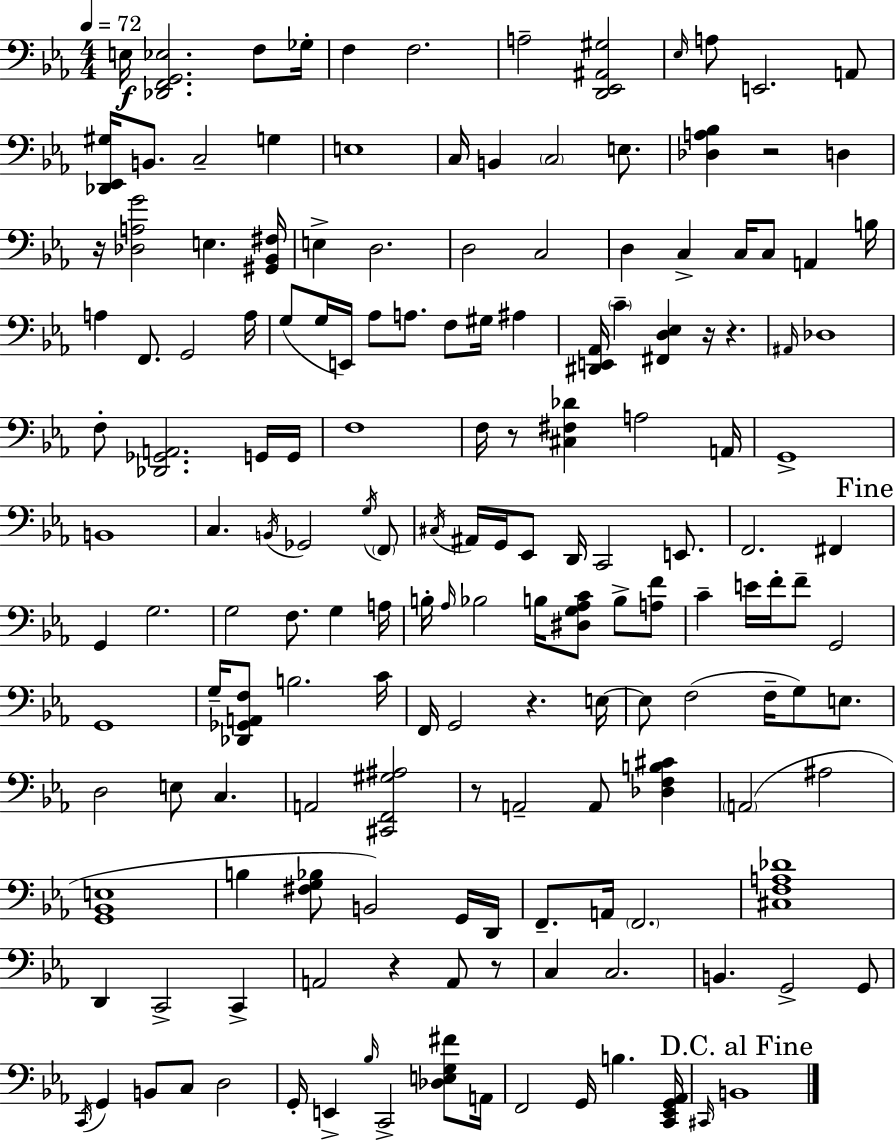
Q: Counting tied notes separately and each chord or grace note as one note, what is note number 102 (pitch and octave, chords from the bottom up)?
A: F2